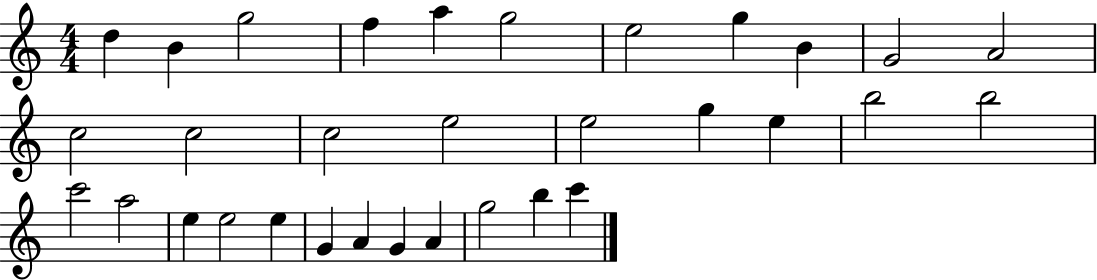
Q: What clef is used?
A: treble